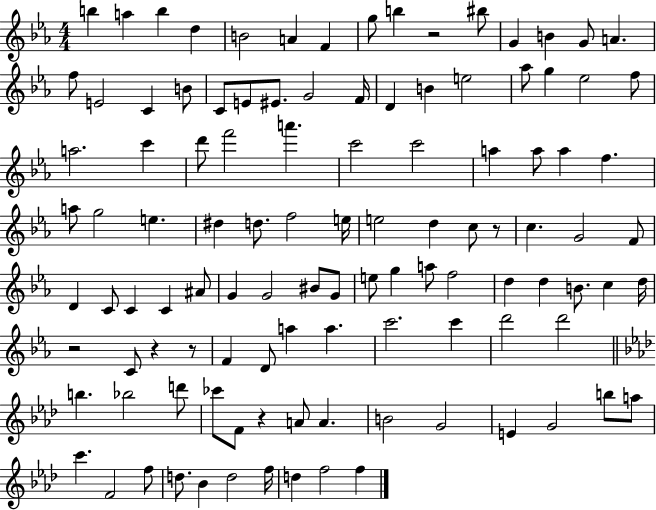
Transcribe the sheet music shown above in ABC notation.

X:1
T:
M:4/4
L:1/8
K:Eb
=b2 =a2 =b2 d2 | =B4 =A2 F2 | g =b2 z4 ^b | G2 =B2 G =A3 |
f =E4 C2 =B | C =E ^E3/2 G4 F/2 | D2 =B2 =e4 | a g2 e4 f |
=a6 c'2 | d' f'4 =a'3 | c'4 c'4 | =a2 =a =a2 f3 |
=a g4 =e3 | ^d2 =d3/2 f4 =e/2 | =e4 d2 c z | c3 G4 F |
D2 C C2 C2 ^A | G2 G4 ^B G | =e g2 =a f4 | d2 d2 =B3/2 c2 d/2 |
z4 C z2 z | F2 D =a2 =a3 | c'6 c'2 | d'4 d'4 ||
K:Ab
=b3 _b4 =d' | _c' F z2 =A =A3 | =B4 G4 | =E2 G4 =b =a |
c'3 F4 f | =d3/2 B2 =d4 f/2 | =d2 f4 f2 |]